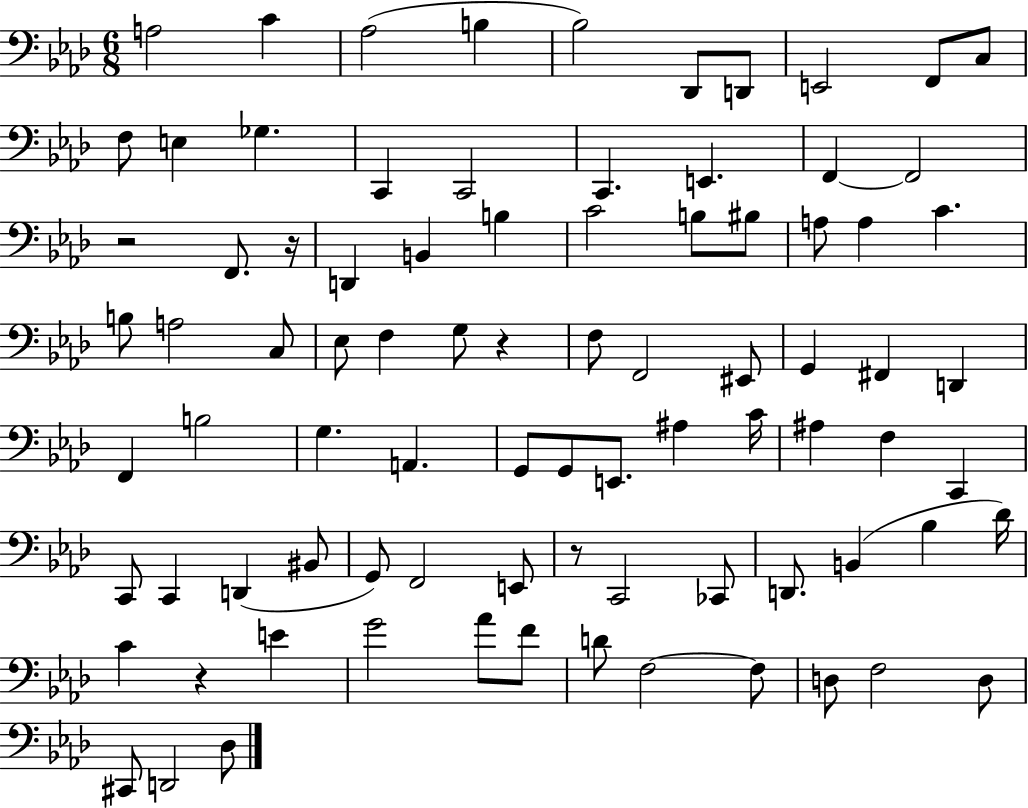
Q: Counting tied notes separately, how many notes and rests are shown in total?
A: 85